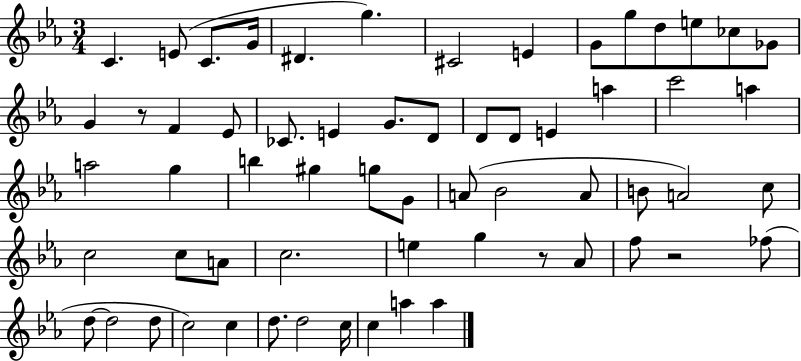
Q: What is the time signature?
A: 3/4